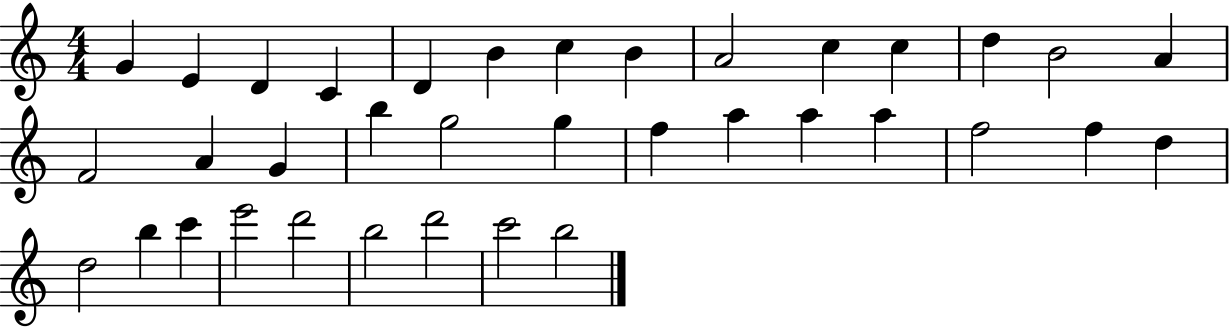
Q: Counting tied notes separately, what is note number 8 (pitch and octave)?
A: B4